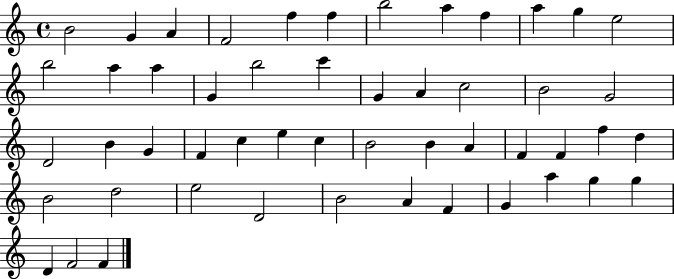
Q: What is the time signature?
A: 4/4